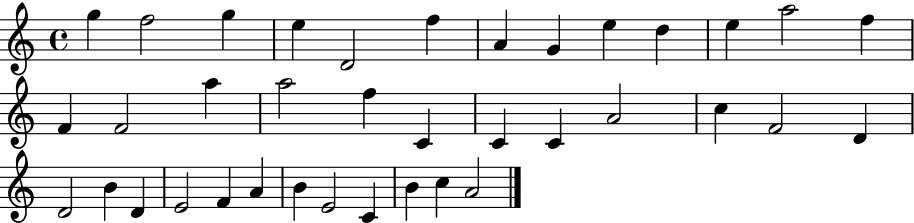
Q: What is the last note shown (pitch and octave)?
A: A4